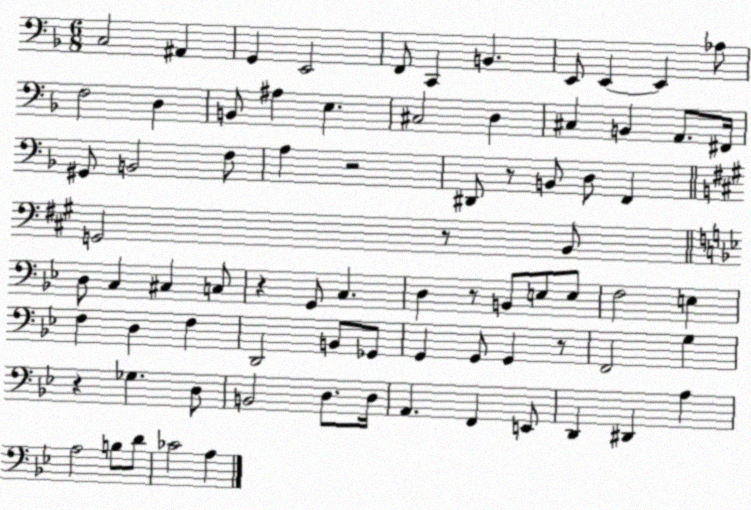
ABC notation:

X:1
T:
M:6/8
L:1/8
K:F clef=bass
C,4 ^A,,2 | G,,2 E,,4 | F,, C,,2 =B,,3 | E,, E,,2- E,,2 _A, |
F,4 D,2 | =B,, ^A,2 E,3 | ^C,4 D,2 | ^C,2 =B,,2 A,,3/2 ^F,,/2 |
^G,, =B,,4 F, | A,2 z4 | ^D,, z =B,, =D, F,,2 ||
K:A clef=bass
=G,,4 z B,, ||
K:Bb clef=bass
D, C,2 ^C,2 =C, | z2 G,, C,3 | D,2 z =B,, =E, =E, | F,4 =E,2 |
F,2 D,2 F,2 | D,,4 =B,, _G,, | G,,2 G,, G,,2 z | F,,4 G,2 |
z2 _G,3 D, | =B,,4 D,3/2 D,/2 | A,,3 F,,2 =E,, | D,,2 ^D,,2 A,2 |
A,4 =B, D | _C4 A,2 |]